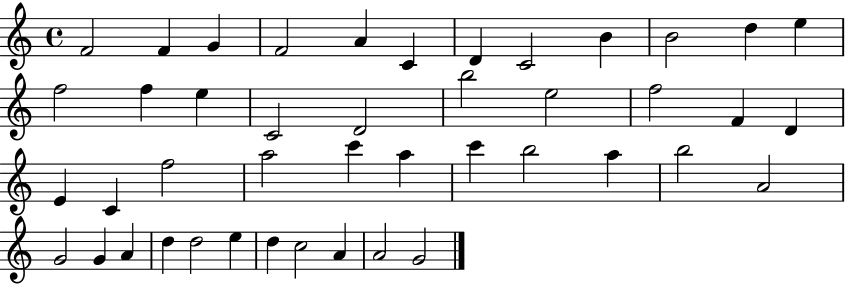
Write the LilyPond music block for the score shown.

{
  \clef treble
  \time 4/4
  \defaultTimeSignature
  \key c \major
  f'2 f'4 g'4 | f'2 a'4 c'4 | d'4 c'2 b'4 | b'2 d''4 e''4 | \break f''2 f''4 e''4 | c'2 d'2 | b''2 e''2 | f''2 f'4 d'4 | \break e'4 c'4 f''2 | a''2 c'''4 a''4 | c'''4 b''2 a''4 | b''2 a'2 | \break g'2 g'4 a'4 | d''4 d''2 e''4 | d''4 c''2 a'4 | a'2 g'2 | \break \bar "|."
}